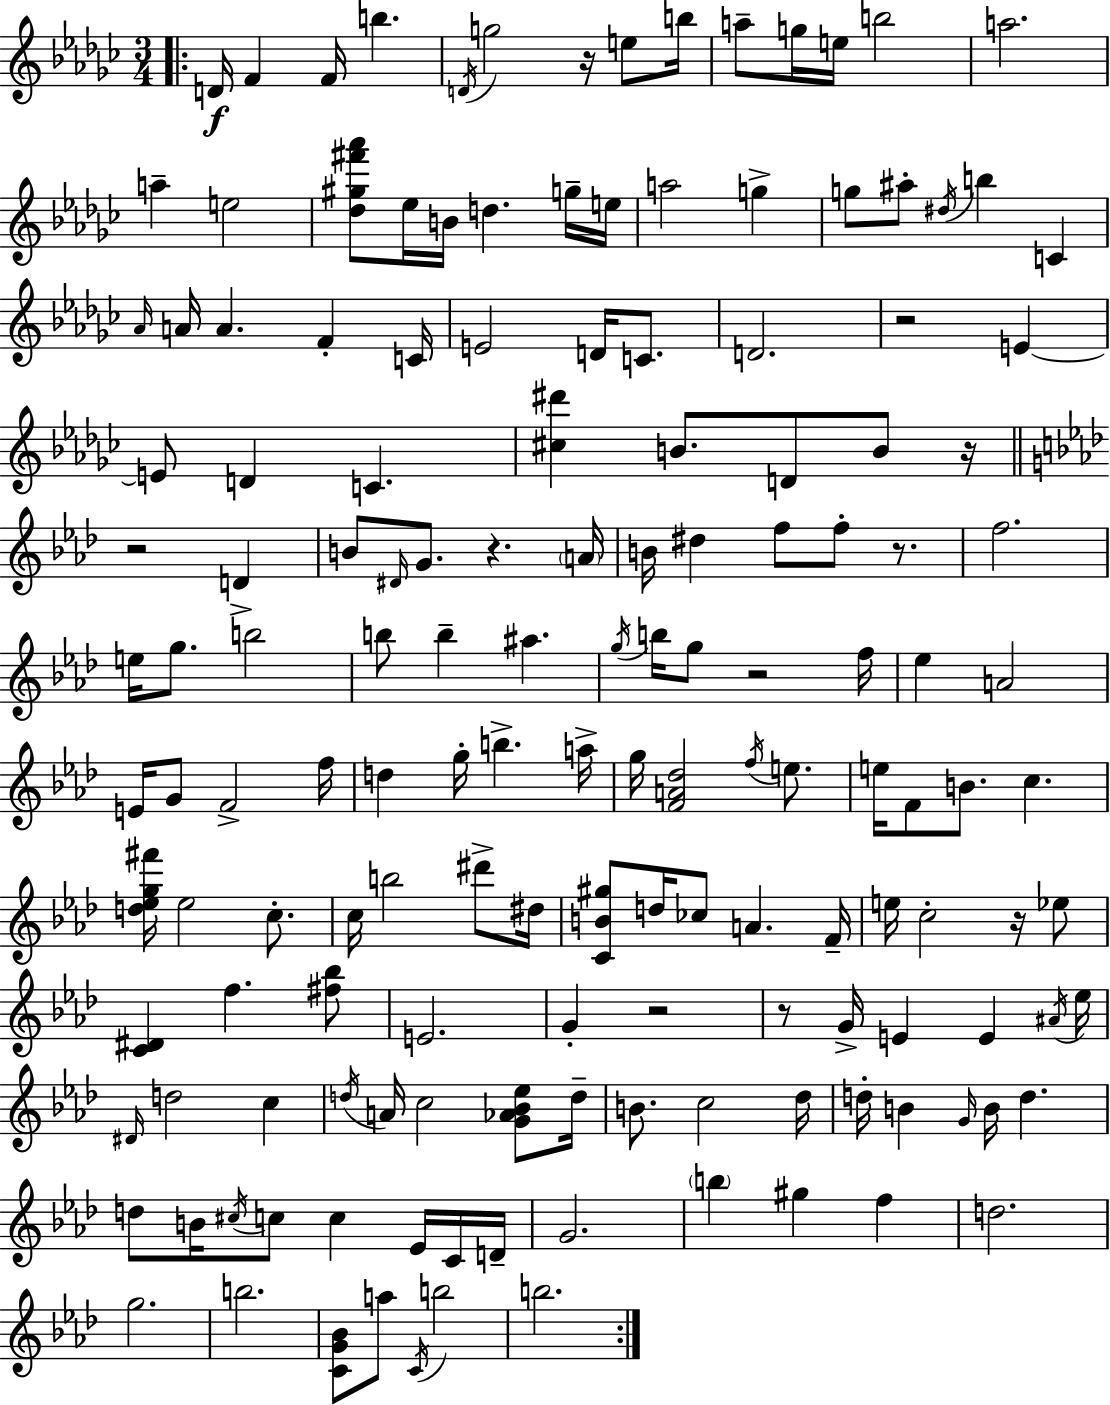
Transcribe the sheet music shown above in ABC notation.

X:1
T:
M:3/4
L:1/8
K:Ebm
|: !f!=D/2 F2 F/2 =b3 | {/=D/2} =g4 z/2 =e =b/2 | !tenuto!=a =g/2 =e/2 =b4 | =a6 |
!tenuto!=a2 =e4 | [d^g^f'a'] e/2 =B/2 =d3 !tenuto!=g/2 =e/2 | =a4 !accent!=g2 | =g .^a {/^d/2} =b2 =C2 |
{A/2} =A/2 =A3 .F2 =C/2 | =E4 =D/2 =C3/2 | =D6 | z4 =E2- |
=E =D2 =C3 | [^c^d']2 =B3/2 =D =B z/2 ||
K:Ab
z4 !accent!=D2 | =B {^D/2} G3/2 z3 =A/2 | =B/2 ^d2 f .f z3/2 | f6 |
=e/2 g3/2 =b4 | =b !tenuto!=b2 ^a3 | {/g/2} =b/2 g z4 f/2 | e2 =A4 |
=E/2 G !accent!F4 f/2 | =d2 .g/2 !accent!=b3 !accent!=a/2 | g/2 [F=Ad]4 {/f/2} =e3/2 | =e/2 F =B3/2 c3 |
[=deg^f']/2 e4 .c3/2 | c/2 =b4 !accent!^d' ^d/2 | [C=B^g] =d/2 _c =A3 !tenuto!F/2 | =e/2 .c4 z/2 _e |
[C^D]2 f3 [^fb] | =E6 | .G2 z4 | z !accent!G/2 =E2 =E2 {/^A/2} _e/2 |
{^D/2} =d4 c2 | {/=d/2} =A/2 c4 [G_ABe] !tenuto!=d/2 | =B3/2 c4 d/2 | .=d/2 =B2 {G/2} =B/2 =d3 |
=d =B/2 {/^c/2} =c =c2 E/2 =C/2 !tenuto!=D/2 | G6 | =b2 ^g2 f2 | =d6 |
g6 | =b6 | [CGB] =a {/C/2} =b4 | =b6 :|